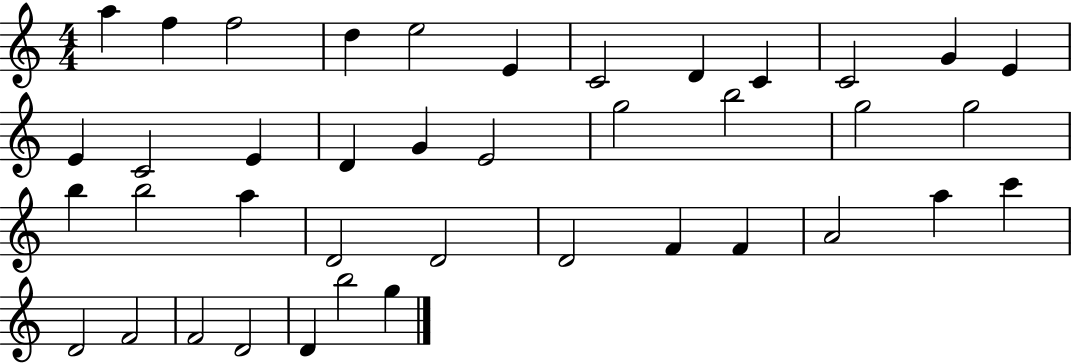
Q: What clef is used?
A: treble